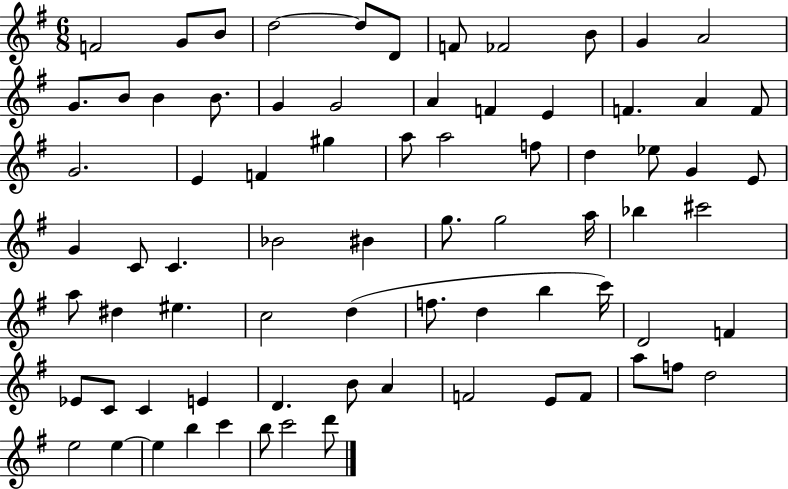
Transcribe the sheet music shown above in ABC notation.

X:1
T:
M:6/8
L:1/8
K:G
=F4 G B | d4- d D | =F _F4 B | G2 A4 |
G3/2 B B2 B3/2 | G2 G4 | A2 =F2 E2 | =F3 A2 =F |
G6 | E2 =F2 ^g2 | a a4 =f | d2 _e G2 =E |
G2 C C3 | _B4 ^B2 | g3/2 g4 a/2 | _b2 ^c'4 |
a ^d2 ^e3 | c4 (d2 | =f3/2 d2 b2 c'/2) | D4 =F2 |
_E C C2 =E2 | D3 B A2 | =F4 E =F | a =f d4 |
e4 e2- | e2 b2 c'2 | b c'4 d' |]